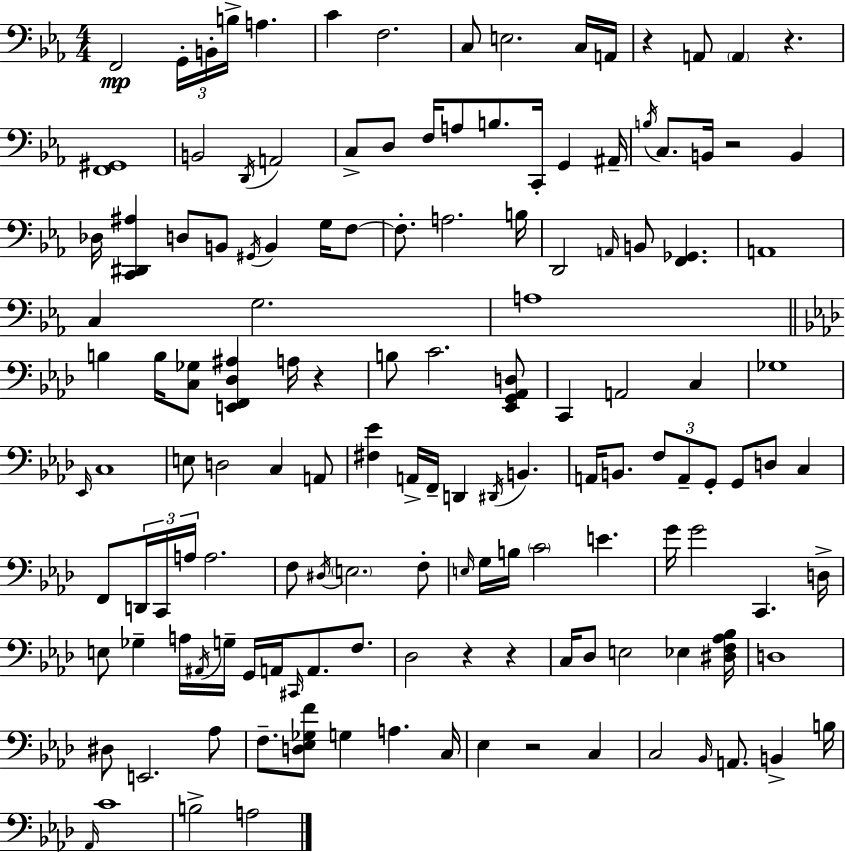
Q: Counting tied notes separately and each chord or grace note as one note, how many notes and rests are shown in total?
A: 141